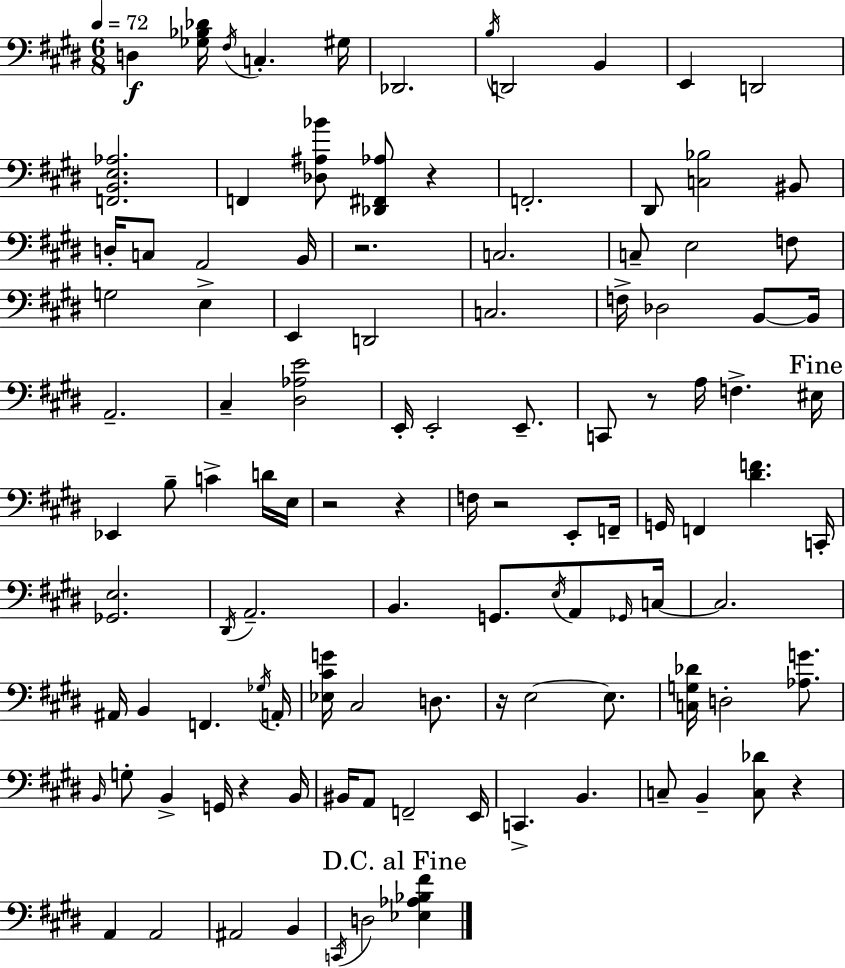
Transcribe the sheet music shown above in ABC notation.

X:1
T:
M:6/8
L:1/8
Q:1/4=72
K:E clef=bass
!f!=D,2 [_G,_B,_D]/2 {/F,/2} .=C,3 ^G,/2 | _D,,6 | {/B,/2} =D,,4 B,,2 | E,,2 =D,,4 |
[=F,,B,,E,_A,]6 | =F,,2 [_D,^A,_B] [_D,,^F,,_A,] z2 | .=F,,6 | D,, [=C,_B,]4 ^B,, |
.=D,/2 =C, A,,4 B,,/2 | z6 | =C,6 | !tenuto!=C, E,4 =F, |
=G,4 !accent!E,2 | E,,2 =D,,4 | =C,6 | !accent!=F,/2 _D,4 B,,- B,,/2 |
!tenuto!A,,6 | !tenuto!C,2 [D,_A,E]4 | .E,,/2 .E,,4 !tenuto!E,,3/2 | =C,, z A,/2 !accent!=F,3 ^E,/2 "^Fine"|
_E,,2 !tenuto!B, !accent!=C2 =D/2 =E,/2 | z4 z2 | =F,/2 z4 .E,, !tenuto!=F,,/2 | =G,,/2 =F,,2 [D=F]3 .=C,,/2 |
[_G,,E,]6 | {/D,,/2} !tenuto!A,,6 | B,,3 =G,,3/2 {/E,/2} A,, {_G,,/2} =C,/2- | =C,6 |
^A,,/2 B,,2 =F,,3 {/_G,/2} .=A,,/2 | [_E,C=G]/2 C,4 =D,3/2 | z/2 E,4- E,3/2 | [=C,=G,_D]/2 .=D,4 [_A,=G]3/2 |
{B,,/2} .=G, !accent!B,,2 =G,,/2 z2 B,,/2 | ^B,,/2 A,, !tenuto!=F,,4 E,,/2 | !accent!=C,,3 B,,3 | !tenuto!=C, !tenuto!B,,2 [=C,_D] z2 |
A,,2 A,,4 | ^A,,4 B,,2 | {/=C,,/2} =D,4 [_E,_A,_B,F]2 "^D.C. al Fine"|]